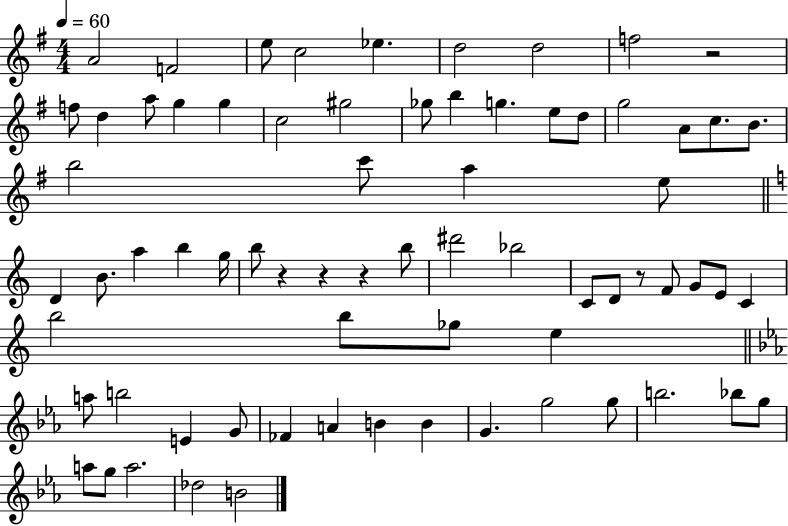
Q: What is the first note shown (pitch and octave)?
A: A4